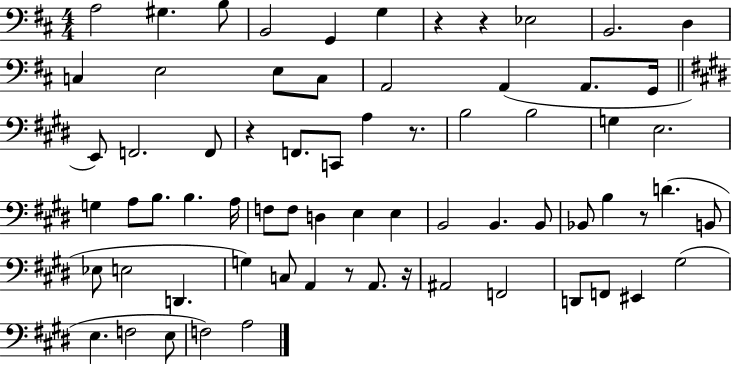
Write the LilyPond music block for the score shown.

{
  \clef bass
  \numericTimeSignature
  \time 4/4
  \key d \major
  a2 gis4. b8 | b,2 g,4 g4 | r4 r4 ees2 | b,2. d4 | \break c4 e2 e8 c8 | a,2 a,4( a,8. g,16 | \bar "||" \break \key e \major e,8) f,2. f,8 | r4 f,8. c,8 a4 r8. | b2 b2 | g4 e2. | \break g4 a8 b8. b4. a16 | f8 f8 d4 e4 e4 | b,2 b,4. b,8 | bes,8 b4 r8 d'4.( b,8 | \break ees8 e2 d,4. | g4) c8 a,4 r8 a,8. r16 | ais,2 f,2 | d,8 f,8 eis,4 gis2( | \break e4. f2 e8 | f2) a2 | \bar "|."
}